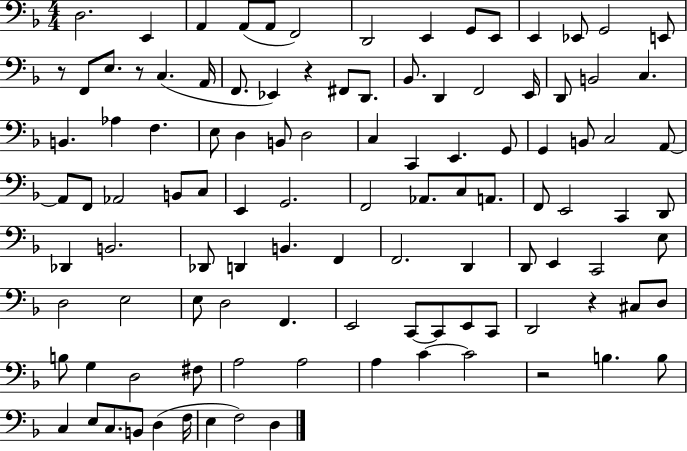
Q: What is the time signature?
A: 4/4